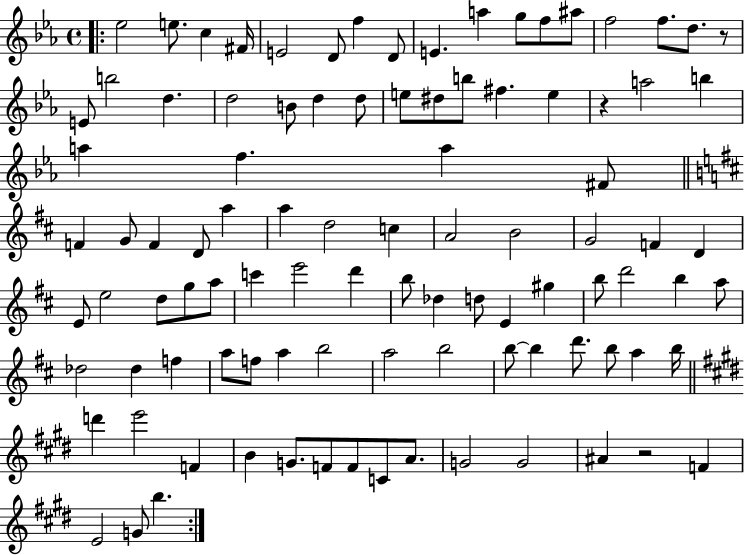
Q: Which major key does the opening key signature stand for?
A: Eb major